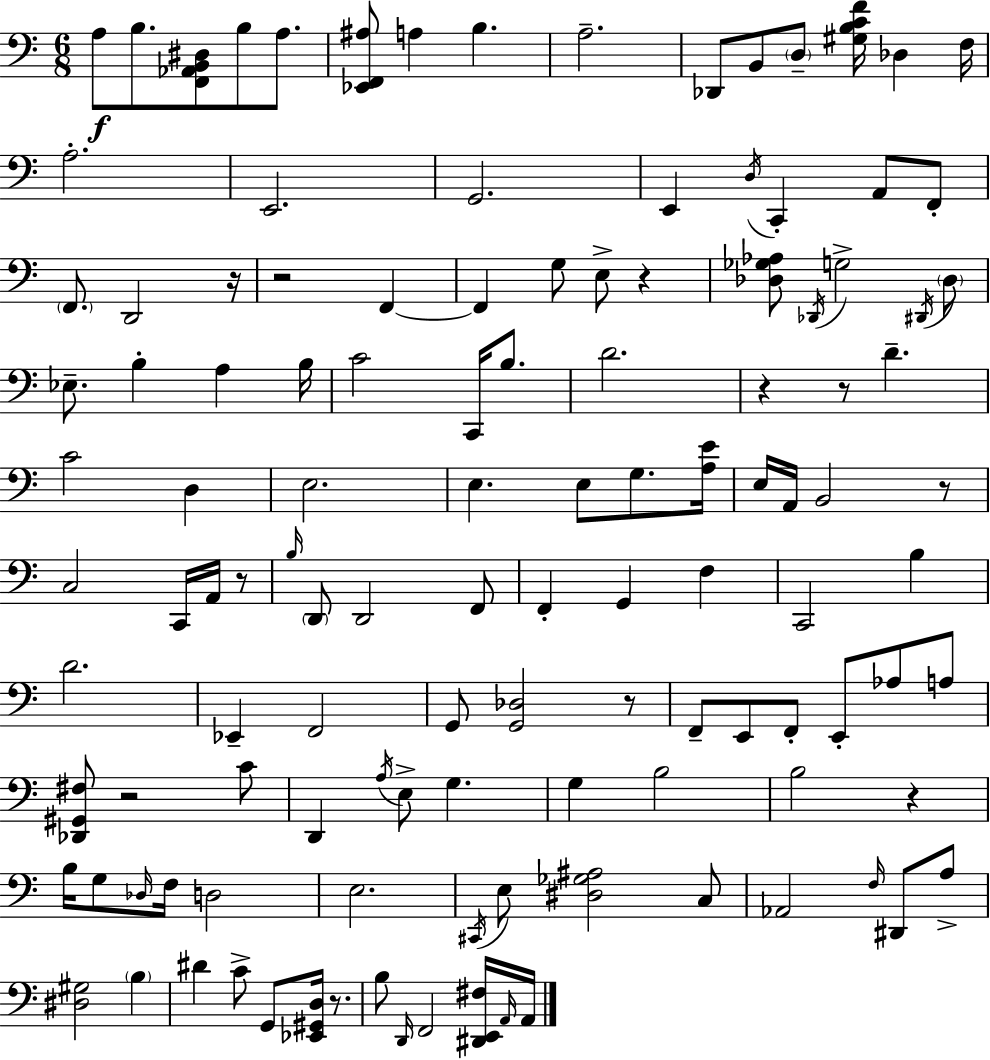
X:1
T:
M:6/8
L:1/8
K:Am clef=bass
!f!A, B,3/2 [F,,_A,,B,,^D,] B, =A,3/2 | [_E,,F,,^A,] =A,2 B,3 | !tenuto!A,6 | _D,, B,, !tenuto!=D, [^G,B,CF]/2 _D,2 F,/2 |
.A,6 | E,,6 | G,,6 | E,,2 {/D,/2} .C,,2 A,, .F,, |
F,,3/2 D,,4 z/2 | z4 F,,2- | F,,2 G, !accent!E, z2 | [_D,_G,_A,] {/_D,,/2} !accent!=G,4 {/^D,,/2} _D, |
!tenuto!_E,3/2 .B,2 A,2 B,/2 | C4 C,,/2 B,3/2 | D6 | z2 z !tenuto!D3 |
C4 D,2 | E,6 | E,3 E, G,3/2 [A,E]/2 | E,/2 A,,/2 B,,4 z |
C,4 C,,/2 A,,/2 z | {B,/2} D,, D,,4 F,, | .F,,2 G,,2 F,2 | C,,4 B,2 |
D6 | !tenuto!_E,,2 F,,4 | G,, [G,,_D,]4 z | !tenuto!F,, E,, .F,, .E,, _A, =A, |
[_D,,^G,,^F,] z4 C | D,,2 {/A,/2} !accent!E, G,3 | G,2 B,4 | B,4 z2 |
B,/2 G, {_D,/2} F,/2 =D,4 | E,6 | {/^C,,/2} E, [^D,_G,^A,]4 =C, | _A,,4 {F,/2} ^D,, !accent!=A, |
[^D,^G,]4 B,2 | ^D2 !accent!C G,, [_E,,^G,,=D,]/2 z3/2 | B, {D,,/2} F,,4 [^D,,E,,^F,]/2 {A,,/2} A,,/2 |]